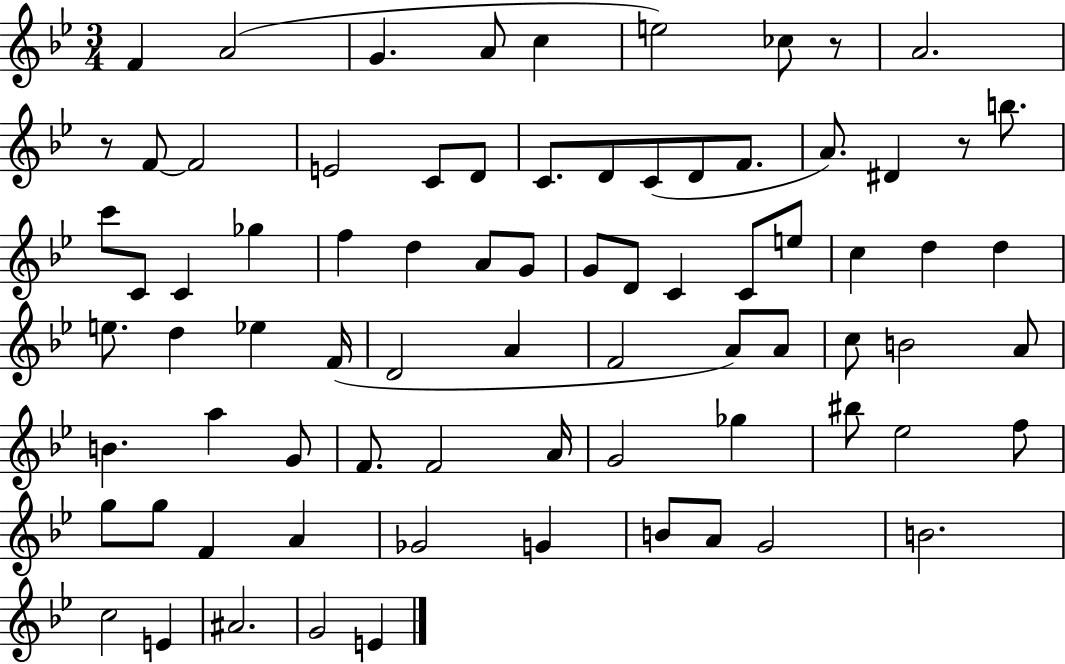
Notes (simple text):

F4/q A4/h G4/q. A4/e C5/q E5/h Cb5/e R/e A4/h. R/e F4/e F4/h E4/h C4/e D4/e C4/e. D4/e C4/e D4/e F4/e. A4/e. D#4/q R/e B5/e. C6/e C4/e C4/q Gb5/q F5/q D5/q A4/e G4/e G4/e D4/e C4/q C4/e E5/e C5/q D5/q D5/q E5/e. D5/q Eb5/q F4/s D4/h A4/q F4/h A4/e A4/e C5/e B4/h A4/e B4/q. A5/q G4/e F4/e. F4/h A4/s G4/h Gb5/q B#5/e Eb5/h F5/e G5/e G5/e F4/q A4/q Gb4/h G4/q B4/e A4/e G4/h B4/h. C5/h E4/q A#4/h. G4/h E4/q